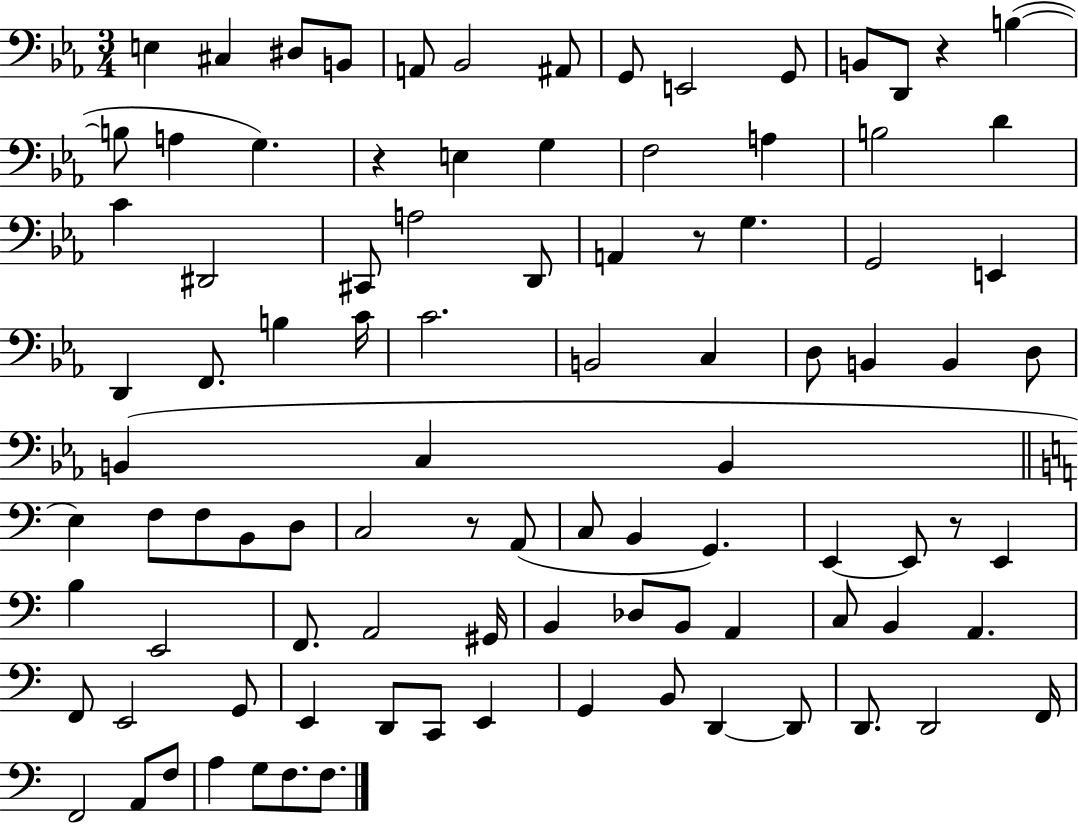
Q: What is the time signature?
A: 3/4